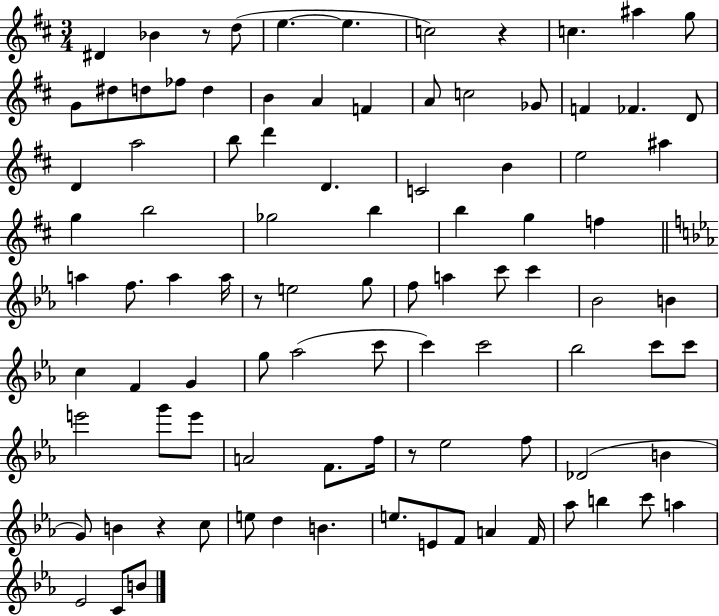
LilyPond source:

{
  \clef treble
  \numericTimeSignature
  \time 3/4
  \key d \major
  dis'4 bes'4 r8 d''8( | e''4.~ e''4. | c''2) r4 | c''4. ais''4 g''8 | \break g'8 dis''8 d''8 fes''8 d''4 | b'4 a'4 f'4 | a'8 c''2 ges'8 | f'4 fes'4. d'8 | \break d'4 a''2 | b''8 d'''4 d'4. | c'2 b'4 | e''2 ais''4 | \break g''4 b''2 | ges''2 b''4 | b''4 g''4 f''4 | \bar "||" \break \key ees \major a''4 f''8. a''4 a''16 | r8 e''2 g''8 | f''8 a''4 c'''8 c'''4 | bes'2 b'4 | \break c''4 f'4 g'4 | g''8 aes''2( c'''8 | c'''4) c'''2 | bes''2 c'''8 c'''8 | \break e'''2 g'''8 e'''8 | a'2 f'8. f''16 | r8 ees''2 f''8 | des'2( b'4 | \break g'8) b'4 r4 c''8 | e''8 d''4 b'4. | e''8. e'8 f'8 a'4 f'16 | aes''8 b''4 c'''8 a''4 | \break ees'2 c'8 b'8 | \bar "|."
}